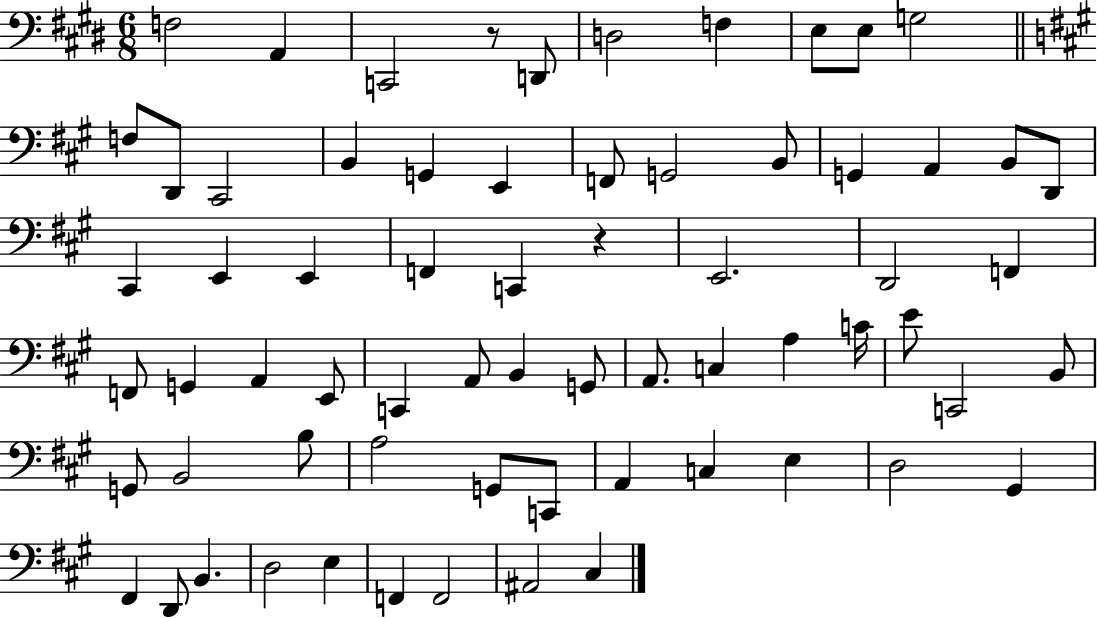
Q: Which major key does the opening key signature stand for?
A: E major